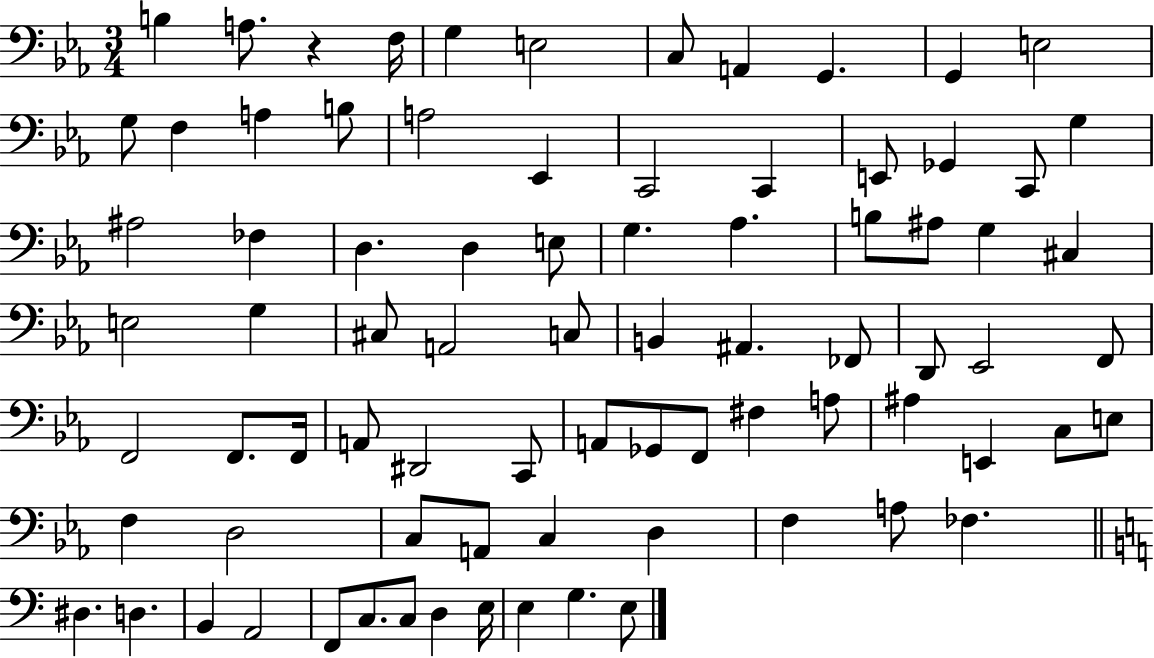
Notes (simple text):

B3/q A3/e. R/q F3/s G3/q E3/h C3/e A2/q G2/q. G2/q E3/h G3/e F3/q A3/q B3/e A3/h Eb2/q C2/h C2/q E2/e Gb2/q C2/e G3/q A#3/h Fb3/q D3/q. D3/q E3/e G3/q. Ab3/q. B3/e A#3/e G3/q C#3/q E3/h G3/q C#3/e A2/h C3/e B2/q A#2/q. Fb2/e D2/e Eb2/h F2/e F2/h F2/e. F2/s A2/e D#2/h C2/e A2/e Gb2/e F2/e F#3/q A3/e A#3/q E2/q C3/e E3/e F3/q D3/h C3/e A2/e C3/q D3/q F3/q A3/e Fb3/q. D#3/q. D3/q. B2/q A2/h F2/e C3/e. C3/e D3/q E3/s E3/q G3/q. E3/e